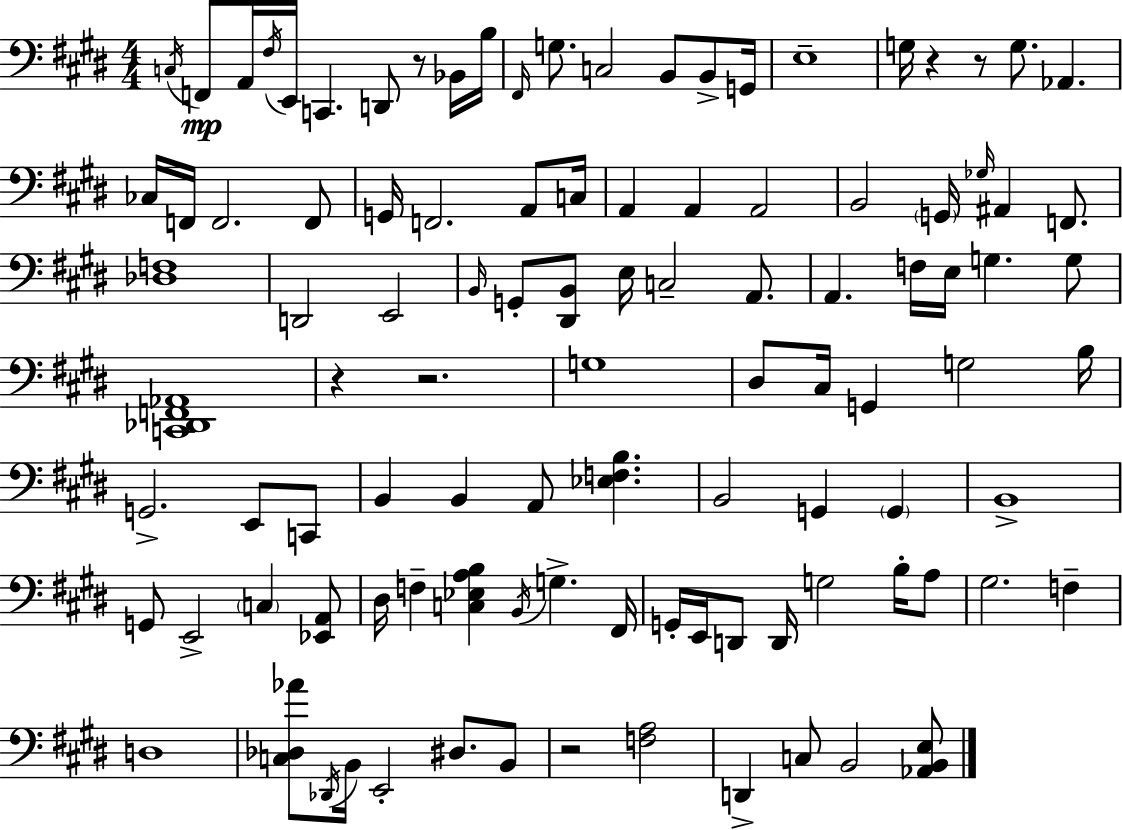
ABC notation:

X:1
T:
M:4/4
L:1/8
K:E clef=bass
{/=C,/2} !mp!=F,, A,,/2 {/^F,/2} E,,/2 =C,,3 =D,, z _B,,/2 =B,/2 | {F,,/2} =G,3/2 =C,4 B,, !accent!B,, =G,,/2 | !tenuto!E,8 | =G,/2 z2 z =G,3/2 _A,,3 |
_C,/2 =F,,/2 =F,,6 =F,, | =G,,/2 =F,,6 A,, =C,/2 | A,,2 A,,2 A,,4 | B,,4 =G,,/2 {_G,/2} ^A,,2 =F,,3/2 |
[_D,=F,]8 | =D,,4 E,,4 | {B,,/2} .=G,, [D,,B,,] E,/2 !tenuto!=C,4 A,,3/2 | A,,3 =F,/2 E,/2 =G,3 =G, |
[=C,,_D,,=F,,_A,,]8 | z2 z6 | =G,8 | D, C,/2 =G,,2 =G,4 B,/2 |
!accent!=G,,6 E,, =C,, | B,,2 B,,2 A,, [_E,=F,B,]3 | B,,4 =G,,2 =G,,2 | !accent!B,,8 |
=G,, !accent!E,,4 =C,2 [_E,,A,,] | D,/2 !tenuto!=F,2 [=C,_E,A,B,]2 {/B,,/2} !accent!=G,3 ^F,,/2 | .=G,,/2 E,,/2 =D,, =D,,/2 =G,4 .B,/2 A, | G,6 !tenuto!=F,2 |
=D,8 | [=C,_D,_A] {/_D,,/2} B,,/2 .E,,4 ^D,3/2 B,, | z4 [=F,A,]4 | !accent!=D,,2 =C, B,,4 [_A,,B,,E,] |]